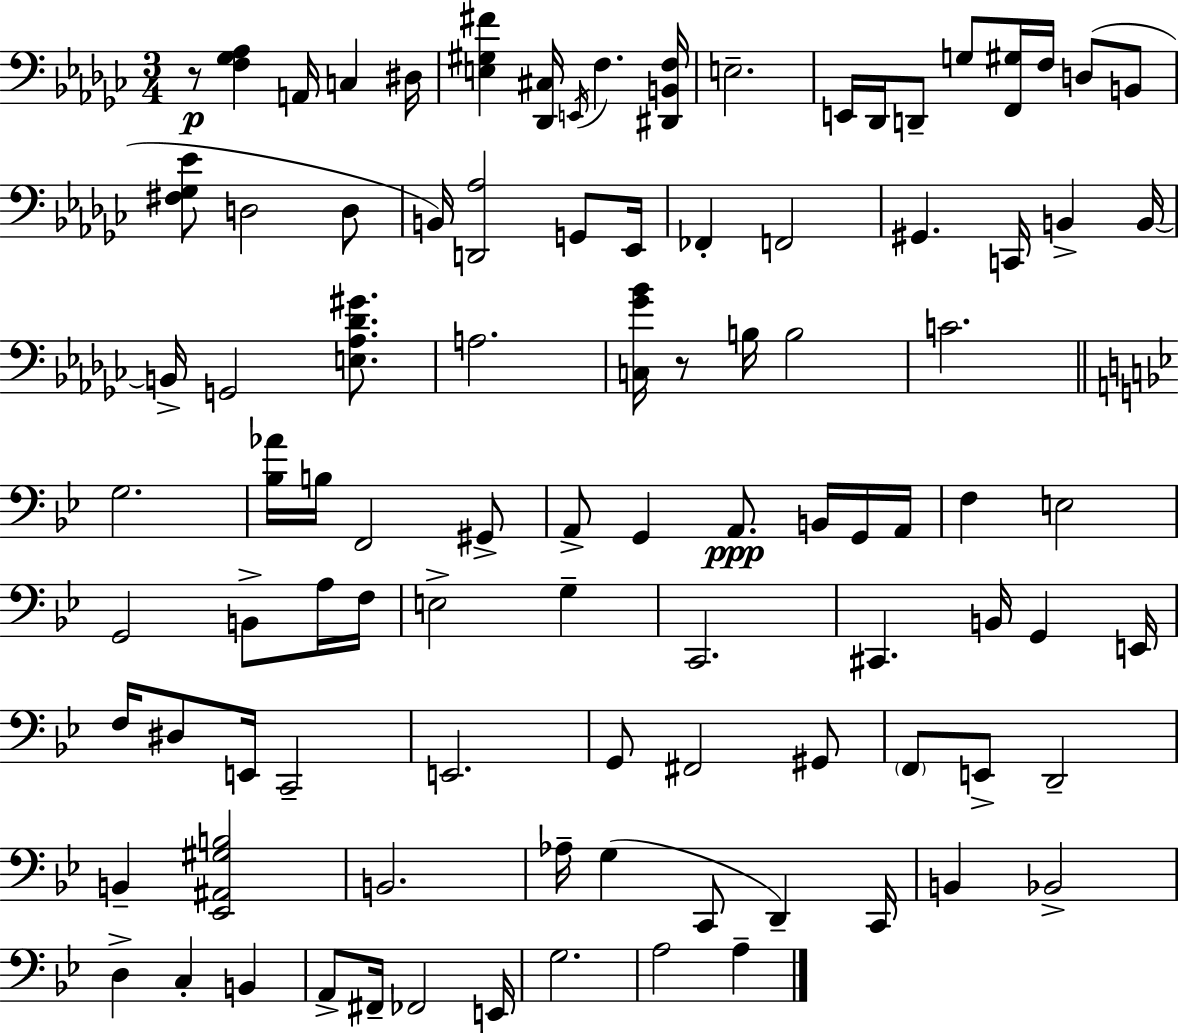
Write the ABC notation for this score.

X:1
T:
M:3/4
L:1/8
K:Ebm clef=bass
!p!z [F,G,A,]2 =A,,/2 =C,2 ^D,/2 | [=E,^G,^F]2 [D,,^C,]/2 {/=E,,/2} =F,3 [^D,,=B,,=F,]/2 | !tenuto!=E,6 | =E,,/2 D,,/2 !tenuto!=D,, =G, [F,,^G,]/2 F,/2 (=D, =B,, |
[^F,G,E] =D,4 =D, | =B,,/2) [=D,,A,]4 =G,, E,,/2 | ._F,,2 =F,,4 | ^G,,3 =C,,/2 !accent!=B,,2 =B,,/2- |
!accent!=B,,/2 =G,,4 [=E,A,D^G]3/2 | =A,6 | [=C,GB]/2 z =B,/2 =B,4 | =C6 ||
K:Gm clef=bass
G,6 | [B,_A]/2 =B,/2 F,,4 !accent!^G,, | !accent!A,, G,,2 !ppp!A,,3/2 =B,,/2 G,,/2 A,,/2 | F,2 =E,4 |
G,,4 !accent!=B,, A,/2 F,/2 | !accent!=E,4 !tenuto!G,2 | C,,6 | ^C,,3 =B,,/2 G,,2 =E,,/2 |
F,/2 ^D, =E,,/2 !tenuto!C,,4 | =E,,6 | G,, ^F,,4 ^G,, | F,, !accent!=E,, !tenuto!D,,4 |
!tenuto!=B,,2 [E,,^A,,^G,=B,]4 | =B,,6 | !tenuto!_A,/2 (G,2 C,, !tenuto!D,,2) C,,/2 | =B,,2 !accent!_B,,4 |
!accent!D,2 .C,2 =B,,2 | !accent!A,, !tenuto!^F,,/2 _F,,4 =E,,/2 | G,6 | A,4 !tenuto!A,2 |]